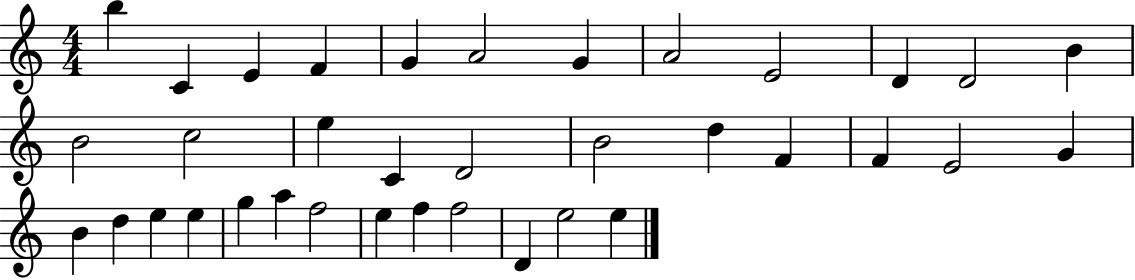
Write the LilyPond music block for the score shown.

{
  \clef treble
  \numericTimeSignature
  \time 4/4
  \key c \major
  b''4 c'4 e'4 f'4 | g'4 a'2 g'4 | a'2 e'2 | d'4 d'2 b'4 | \break b'2 c''2 | e''4 c'4 d'2 | b'2 d''4 f'4 | f'4 e'2 g'4 | \break b'4 d''4 e''4 e''4 | g''4 a''4 f''2 | e''4 f''4 f''2 | d'4 e''2 e''4 | \break \bar "|."
}